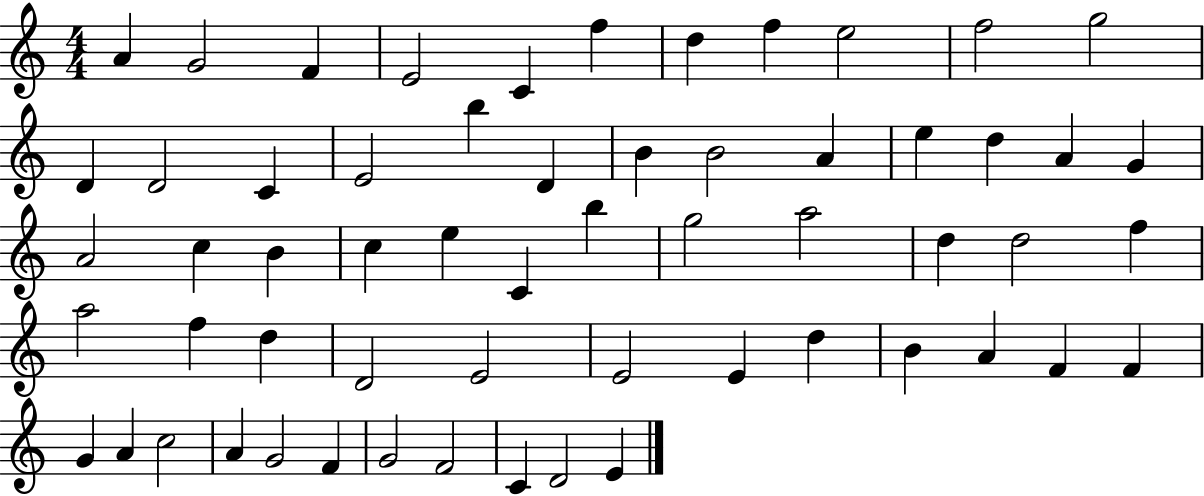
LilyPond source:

{
  \clef treble
  \numericTimeSignature
  \time 4/4
  \key c \major
  a'4 g'2 f'4 | e'2 c'4 f''4 | d''4 f''4 e''2 | f''2 g''2 | \break d'4 d'2 c'4 | e'2 b''4 d'4 | b'4 b'2 a'4 | e''4 d''4 a'4 g'4 | \break a'2 c''4 b'4 | c''4 e''4 c'4 b''4 | g''2 a''2 | d''4 d''2 f''4 | \break a''2 f''4 d''4 | d'2 e'2 | e'2 e'4 d''4 | b'4 a'4 f'4 f'4 | \break g'4 a'4 c''2 | a'4 g'2 f'4 | g'2 f'2 | c'4 d'2 e'4 | \break \bar "|."
}